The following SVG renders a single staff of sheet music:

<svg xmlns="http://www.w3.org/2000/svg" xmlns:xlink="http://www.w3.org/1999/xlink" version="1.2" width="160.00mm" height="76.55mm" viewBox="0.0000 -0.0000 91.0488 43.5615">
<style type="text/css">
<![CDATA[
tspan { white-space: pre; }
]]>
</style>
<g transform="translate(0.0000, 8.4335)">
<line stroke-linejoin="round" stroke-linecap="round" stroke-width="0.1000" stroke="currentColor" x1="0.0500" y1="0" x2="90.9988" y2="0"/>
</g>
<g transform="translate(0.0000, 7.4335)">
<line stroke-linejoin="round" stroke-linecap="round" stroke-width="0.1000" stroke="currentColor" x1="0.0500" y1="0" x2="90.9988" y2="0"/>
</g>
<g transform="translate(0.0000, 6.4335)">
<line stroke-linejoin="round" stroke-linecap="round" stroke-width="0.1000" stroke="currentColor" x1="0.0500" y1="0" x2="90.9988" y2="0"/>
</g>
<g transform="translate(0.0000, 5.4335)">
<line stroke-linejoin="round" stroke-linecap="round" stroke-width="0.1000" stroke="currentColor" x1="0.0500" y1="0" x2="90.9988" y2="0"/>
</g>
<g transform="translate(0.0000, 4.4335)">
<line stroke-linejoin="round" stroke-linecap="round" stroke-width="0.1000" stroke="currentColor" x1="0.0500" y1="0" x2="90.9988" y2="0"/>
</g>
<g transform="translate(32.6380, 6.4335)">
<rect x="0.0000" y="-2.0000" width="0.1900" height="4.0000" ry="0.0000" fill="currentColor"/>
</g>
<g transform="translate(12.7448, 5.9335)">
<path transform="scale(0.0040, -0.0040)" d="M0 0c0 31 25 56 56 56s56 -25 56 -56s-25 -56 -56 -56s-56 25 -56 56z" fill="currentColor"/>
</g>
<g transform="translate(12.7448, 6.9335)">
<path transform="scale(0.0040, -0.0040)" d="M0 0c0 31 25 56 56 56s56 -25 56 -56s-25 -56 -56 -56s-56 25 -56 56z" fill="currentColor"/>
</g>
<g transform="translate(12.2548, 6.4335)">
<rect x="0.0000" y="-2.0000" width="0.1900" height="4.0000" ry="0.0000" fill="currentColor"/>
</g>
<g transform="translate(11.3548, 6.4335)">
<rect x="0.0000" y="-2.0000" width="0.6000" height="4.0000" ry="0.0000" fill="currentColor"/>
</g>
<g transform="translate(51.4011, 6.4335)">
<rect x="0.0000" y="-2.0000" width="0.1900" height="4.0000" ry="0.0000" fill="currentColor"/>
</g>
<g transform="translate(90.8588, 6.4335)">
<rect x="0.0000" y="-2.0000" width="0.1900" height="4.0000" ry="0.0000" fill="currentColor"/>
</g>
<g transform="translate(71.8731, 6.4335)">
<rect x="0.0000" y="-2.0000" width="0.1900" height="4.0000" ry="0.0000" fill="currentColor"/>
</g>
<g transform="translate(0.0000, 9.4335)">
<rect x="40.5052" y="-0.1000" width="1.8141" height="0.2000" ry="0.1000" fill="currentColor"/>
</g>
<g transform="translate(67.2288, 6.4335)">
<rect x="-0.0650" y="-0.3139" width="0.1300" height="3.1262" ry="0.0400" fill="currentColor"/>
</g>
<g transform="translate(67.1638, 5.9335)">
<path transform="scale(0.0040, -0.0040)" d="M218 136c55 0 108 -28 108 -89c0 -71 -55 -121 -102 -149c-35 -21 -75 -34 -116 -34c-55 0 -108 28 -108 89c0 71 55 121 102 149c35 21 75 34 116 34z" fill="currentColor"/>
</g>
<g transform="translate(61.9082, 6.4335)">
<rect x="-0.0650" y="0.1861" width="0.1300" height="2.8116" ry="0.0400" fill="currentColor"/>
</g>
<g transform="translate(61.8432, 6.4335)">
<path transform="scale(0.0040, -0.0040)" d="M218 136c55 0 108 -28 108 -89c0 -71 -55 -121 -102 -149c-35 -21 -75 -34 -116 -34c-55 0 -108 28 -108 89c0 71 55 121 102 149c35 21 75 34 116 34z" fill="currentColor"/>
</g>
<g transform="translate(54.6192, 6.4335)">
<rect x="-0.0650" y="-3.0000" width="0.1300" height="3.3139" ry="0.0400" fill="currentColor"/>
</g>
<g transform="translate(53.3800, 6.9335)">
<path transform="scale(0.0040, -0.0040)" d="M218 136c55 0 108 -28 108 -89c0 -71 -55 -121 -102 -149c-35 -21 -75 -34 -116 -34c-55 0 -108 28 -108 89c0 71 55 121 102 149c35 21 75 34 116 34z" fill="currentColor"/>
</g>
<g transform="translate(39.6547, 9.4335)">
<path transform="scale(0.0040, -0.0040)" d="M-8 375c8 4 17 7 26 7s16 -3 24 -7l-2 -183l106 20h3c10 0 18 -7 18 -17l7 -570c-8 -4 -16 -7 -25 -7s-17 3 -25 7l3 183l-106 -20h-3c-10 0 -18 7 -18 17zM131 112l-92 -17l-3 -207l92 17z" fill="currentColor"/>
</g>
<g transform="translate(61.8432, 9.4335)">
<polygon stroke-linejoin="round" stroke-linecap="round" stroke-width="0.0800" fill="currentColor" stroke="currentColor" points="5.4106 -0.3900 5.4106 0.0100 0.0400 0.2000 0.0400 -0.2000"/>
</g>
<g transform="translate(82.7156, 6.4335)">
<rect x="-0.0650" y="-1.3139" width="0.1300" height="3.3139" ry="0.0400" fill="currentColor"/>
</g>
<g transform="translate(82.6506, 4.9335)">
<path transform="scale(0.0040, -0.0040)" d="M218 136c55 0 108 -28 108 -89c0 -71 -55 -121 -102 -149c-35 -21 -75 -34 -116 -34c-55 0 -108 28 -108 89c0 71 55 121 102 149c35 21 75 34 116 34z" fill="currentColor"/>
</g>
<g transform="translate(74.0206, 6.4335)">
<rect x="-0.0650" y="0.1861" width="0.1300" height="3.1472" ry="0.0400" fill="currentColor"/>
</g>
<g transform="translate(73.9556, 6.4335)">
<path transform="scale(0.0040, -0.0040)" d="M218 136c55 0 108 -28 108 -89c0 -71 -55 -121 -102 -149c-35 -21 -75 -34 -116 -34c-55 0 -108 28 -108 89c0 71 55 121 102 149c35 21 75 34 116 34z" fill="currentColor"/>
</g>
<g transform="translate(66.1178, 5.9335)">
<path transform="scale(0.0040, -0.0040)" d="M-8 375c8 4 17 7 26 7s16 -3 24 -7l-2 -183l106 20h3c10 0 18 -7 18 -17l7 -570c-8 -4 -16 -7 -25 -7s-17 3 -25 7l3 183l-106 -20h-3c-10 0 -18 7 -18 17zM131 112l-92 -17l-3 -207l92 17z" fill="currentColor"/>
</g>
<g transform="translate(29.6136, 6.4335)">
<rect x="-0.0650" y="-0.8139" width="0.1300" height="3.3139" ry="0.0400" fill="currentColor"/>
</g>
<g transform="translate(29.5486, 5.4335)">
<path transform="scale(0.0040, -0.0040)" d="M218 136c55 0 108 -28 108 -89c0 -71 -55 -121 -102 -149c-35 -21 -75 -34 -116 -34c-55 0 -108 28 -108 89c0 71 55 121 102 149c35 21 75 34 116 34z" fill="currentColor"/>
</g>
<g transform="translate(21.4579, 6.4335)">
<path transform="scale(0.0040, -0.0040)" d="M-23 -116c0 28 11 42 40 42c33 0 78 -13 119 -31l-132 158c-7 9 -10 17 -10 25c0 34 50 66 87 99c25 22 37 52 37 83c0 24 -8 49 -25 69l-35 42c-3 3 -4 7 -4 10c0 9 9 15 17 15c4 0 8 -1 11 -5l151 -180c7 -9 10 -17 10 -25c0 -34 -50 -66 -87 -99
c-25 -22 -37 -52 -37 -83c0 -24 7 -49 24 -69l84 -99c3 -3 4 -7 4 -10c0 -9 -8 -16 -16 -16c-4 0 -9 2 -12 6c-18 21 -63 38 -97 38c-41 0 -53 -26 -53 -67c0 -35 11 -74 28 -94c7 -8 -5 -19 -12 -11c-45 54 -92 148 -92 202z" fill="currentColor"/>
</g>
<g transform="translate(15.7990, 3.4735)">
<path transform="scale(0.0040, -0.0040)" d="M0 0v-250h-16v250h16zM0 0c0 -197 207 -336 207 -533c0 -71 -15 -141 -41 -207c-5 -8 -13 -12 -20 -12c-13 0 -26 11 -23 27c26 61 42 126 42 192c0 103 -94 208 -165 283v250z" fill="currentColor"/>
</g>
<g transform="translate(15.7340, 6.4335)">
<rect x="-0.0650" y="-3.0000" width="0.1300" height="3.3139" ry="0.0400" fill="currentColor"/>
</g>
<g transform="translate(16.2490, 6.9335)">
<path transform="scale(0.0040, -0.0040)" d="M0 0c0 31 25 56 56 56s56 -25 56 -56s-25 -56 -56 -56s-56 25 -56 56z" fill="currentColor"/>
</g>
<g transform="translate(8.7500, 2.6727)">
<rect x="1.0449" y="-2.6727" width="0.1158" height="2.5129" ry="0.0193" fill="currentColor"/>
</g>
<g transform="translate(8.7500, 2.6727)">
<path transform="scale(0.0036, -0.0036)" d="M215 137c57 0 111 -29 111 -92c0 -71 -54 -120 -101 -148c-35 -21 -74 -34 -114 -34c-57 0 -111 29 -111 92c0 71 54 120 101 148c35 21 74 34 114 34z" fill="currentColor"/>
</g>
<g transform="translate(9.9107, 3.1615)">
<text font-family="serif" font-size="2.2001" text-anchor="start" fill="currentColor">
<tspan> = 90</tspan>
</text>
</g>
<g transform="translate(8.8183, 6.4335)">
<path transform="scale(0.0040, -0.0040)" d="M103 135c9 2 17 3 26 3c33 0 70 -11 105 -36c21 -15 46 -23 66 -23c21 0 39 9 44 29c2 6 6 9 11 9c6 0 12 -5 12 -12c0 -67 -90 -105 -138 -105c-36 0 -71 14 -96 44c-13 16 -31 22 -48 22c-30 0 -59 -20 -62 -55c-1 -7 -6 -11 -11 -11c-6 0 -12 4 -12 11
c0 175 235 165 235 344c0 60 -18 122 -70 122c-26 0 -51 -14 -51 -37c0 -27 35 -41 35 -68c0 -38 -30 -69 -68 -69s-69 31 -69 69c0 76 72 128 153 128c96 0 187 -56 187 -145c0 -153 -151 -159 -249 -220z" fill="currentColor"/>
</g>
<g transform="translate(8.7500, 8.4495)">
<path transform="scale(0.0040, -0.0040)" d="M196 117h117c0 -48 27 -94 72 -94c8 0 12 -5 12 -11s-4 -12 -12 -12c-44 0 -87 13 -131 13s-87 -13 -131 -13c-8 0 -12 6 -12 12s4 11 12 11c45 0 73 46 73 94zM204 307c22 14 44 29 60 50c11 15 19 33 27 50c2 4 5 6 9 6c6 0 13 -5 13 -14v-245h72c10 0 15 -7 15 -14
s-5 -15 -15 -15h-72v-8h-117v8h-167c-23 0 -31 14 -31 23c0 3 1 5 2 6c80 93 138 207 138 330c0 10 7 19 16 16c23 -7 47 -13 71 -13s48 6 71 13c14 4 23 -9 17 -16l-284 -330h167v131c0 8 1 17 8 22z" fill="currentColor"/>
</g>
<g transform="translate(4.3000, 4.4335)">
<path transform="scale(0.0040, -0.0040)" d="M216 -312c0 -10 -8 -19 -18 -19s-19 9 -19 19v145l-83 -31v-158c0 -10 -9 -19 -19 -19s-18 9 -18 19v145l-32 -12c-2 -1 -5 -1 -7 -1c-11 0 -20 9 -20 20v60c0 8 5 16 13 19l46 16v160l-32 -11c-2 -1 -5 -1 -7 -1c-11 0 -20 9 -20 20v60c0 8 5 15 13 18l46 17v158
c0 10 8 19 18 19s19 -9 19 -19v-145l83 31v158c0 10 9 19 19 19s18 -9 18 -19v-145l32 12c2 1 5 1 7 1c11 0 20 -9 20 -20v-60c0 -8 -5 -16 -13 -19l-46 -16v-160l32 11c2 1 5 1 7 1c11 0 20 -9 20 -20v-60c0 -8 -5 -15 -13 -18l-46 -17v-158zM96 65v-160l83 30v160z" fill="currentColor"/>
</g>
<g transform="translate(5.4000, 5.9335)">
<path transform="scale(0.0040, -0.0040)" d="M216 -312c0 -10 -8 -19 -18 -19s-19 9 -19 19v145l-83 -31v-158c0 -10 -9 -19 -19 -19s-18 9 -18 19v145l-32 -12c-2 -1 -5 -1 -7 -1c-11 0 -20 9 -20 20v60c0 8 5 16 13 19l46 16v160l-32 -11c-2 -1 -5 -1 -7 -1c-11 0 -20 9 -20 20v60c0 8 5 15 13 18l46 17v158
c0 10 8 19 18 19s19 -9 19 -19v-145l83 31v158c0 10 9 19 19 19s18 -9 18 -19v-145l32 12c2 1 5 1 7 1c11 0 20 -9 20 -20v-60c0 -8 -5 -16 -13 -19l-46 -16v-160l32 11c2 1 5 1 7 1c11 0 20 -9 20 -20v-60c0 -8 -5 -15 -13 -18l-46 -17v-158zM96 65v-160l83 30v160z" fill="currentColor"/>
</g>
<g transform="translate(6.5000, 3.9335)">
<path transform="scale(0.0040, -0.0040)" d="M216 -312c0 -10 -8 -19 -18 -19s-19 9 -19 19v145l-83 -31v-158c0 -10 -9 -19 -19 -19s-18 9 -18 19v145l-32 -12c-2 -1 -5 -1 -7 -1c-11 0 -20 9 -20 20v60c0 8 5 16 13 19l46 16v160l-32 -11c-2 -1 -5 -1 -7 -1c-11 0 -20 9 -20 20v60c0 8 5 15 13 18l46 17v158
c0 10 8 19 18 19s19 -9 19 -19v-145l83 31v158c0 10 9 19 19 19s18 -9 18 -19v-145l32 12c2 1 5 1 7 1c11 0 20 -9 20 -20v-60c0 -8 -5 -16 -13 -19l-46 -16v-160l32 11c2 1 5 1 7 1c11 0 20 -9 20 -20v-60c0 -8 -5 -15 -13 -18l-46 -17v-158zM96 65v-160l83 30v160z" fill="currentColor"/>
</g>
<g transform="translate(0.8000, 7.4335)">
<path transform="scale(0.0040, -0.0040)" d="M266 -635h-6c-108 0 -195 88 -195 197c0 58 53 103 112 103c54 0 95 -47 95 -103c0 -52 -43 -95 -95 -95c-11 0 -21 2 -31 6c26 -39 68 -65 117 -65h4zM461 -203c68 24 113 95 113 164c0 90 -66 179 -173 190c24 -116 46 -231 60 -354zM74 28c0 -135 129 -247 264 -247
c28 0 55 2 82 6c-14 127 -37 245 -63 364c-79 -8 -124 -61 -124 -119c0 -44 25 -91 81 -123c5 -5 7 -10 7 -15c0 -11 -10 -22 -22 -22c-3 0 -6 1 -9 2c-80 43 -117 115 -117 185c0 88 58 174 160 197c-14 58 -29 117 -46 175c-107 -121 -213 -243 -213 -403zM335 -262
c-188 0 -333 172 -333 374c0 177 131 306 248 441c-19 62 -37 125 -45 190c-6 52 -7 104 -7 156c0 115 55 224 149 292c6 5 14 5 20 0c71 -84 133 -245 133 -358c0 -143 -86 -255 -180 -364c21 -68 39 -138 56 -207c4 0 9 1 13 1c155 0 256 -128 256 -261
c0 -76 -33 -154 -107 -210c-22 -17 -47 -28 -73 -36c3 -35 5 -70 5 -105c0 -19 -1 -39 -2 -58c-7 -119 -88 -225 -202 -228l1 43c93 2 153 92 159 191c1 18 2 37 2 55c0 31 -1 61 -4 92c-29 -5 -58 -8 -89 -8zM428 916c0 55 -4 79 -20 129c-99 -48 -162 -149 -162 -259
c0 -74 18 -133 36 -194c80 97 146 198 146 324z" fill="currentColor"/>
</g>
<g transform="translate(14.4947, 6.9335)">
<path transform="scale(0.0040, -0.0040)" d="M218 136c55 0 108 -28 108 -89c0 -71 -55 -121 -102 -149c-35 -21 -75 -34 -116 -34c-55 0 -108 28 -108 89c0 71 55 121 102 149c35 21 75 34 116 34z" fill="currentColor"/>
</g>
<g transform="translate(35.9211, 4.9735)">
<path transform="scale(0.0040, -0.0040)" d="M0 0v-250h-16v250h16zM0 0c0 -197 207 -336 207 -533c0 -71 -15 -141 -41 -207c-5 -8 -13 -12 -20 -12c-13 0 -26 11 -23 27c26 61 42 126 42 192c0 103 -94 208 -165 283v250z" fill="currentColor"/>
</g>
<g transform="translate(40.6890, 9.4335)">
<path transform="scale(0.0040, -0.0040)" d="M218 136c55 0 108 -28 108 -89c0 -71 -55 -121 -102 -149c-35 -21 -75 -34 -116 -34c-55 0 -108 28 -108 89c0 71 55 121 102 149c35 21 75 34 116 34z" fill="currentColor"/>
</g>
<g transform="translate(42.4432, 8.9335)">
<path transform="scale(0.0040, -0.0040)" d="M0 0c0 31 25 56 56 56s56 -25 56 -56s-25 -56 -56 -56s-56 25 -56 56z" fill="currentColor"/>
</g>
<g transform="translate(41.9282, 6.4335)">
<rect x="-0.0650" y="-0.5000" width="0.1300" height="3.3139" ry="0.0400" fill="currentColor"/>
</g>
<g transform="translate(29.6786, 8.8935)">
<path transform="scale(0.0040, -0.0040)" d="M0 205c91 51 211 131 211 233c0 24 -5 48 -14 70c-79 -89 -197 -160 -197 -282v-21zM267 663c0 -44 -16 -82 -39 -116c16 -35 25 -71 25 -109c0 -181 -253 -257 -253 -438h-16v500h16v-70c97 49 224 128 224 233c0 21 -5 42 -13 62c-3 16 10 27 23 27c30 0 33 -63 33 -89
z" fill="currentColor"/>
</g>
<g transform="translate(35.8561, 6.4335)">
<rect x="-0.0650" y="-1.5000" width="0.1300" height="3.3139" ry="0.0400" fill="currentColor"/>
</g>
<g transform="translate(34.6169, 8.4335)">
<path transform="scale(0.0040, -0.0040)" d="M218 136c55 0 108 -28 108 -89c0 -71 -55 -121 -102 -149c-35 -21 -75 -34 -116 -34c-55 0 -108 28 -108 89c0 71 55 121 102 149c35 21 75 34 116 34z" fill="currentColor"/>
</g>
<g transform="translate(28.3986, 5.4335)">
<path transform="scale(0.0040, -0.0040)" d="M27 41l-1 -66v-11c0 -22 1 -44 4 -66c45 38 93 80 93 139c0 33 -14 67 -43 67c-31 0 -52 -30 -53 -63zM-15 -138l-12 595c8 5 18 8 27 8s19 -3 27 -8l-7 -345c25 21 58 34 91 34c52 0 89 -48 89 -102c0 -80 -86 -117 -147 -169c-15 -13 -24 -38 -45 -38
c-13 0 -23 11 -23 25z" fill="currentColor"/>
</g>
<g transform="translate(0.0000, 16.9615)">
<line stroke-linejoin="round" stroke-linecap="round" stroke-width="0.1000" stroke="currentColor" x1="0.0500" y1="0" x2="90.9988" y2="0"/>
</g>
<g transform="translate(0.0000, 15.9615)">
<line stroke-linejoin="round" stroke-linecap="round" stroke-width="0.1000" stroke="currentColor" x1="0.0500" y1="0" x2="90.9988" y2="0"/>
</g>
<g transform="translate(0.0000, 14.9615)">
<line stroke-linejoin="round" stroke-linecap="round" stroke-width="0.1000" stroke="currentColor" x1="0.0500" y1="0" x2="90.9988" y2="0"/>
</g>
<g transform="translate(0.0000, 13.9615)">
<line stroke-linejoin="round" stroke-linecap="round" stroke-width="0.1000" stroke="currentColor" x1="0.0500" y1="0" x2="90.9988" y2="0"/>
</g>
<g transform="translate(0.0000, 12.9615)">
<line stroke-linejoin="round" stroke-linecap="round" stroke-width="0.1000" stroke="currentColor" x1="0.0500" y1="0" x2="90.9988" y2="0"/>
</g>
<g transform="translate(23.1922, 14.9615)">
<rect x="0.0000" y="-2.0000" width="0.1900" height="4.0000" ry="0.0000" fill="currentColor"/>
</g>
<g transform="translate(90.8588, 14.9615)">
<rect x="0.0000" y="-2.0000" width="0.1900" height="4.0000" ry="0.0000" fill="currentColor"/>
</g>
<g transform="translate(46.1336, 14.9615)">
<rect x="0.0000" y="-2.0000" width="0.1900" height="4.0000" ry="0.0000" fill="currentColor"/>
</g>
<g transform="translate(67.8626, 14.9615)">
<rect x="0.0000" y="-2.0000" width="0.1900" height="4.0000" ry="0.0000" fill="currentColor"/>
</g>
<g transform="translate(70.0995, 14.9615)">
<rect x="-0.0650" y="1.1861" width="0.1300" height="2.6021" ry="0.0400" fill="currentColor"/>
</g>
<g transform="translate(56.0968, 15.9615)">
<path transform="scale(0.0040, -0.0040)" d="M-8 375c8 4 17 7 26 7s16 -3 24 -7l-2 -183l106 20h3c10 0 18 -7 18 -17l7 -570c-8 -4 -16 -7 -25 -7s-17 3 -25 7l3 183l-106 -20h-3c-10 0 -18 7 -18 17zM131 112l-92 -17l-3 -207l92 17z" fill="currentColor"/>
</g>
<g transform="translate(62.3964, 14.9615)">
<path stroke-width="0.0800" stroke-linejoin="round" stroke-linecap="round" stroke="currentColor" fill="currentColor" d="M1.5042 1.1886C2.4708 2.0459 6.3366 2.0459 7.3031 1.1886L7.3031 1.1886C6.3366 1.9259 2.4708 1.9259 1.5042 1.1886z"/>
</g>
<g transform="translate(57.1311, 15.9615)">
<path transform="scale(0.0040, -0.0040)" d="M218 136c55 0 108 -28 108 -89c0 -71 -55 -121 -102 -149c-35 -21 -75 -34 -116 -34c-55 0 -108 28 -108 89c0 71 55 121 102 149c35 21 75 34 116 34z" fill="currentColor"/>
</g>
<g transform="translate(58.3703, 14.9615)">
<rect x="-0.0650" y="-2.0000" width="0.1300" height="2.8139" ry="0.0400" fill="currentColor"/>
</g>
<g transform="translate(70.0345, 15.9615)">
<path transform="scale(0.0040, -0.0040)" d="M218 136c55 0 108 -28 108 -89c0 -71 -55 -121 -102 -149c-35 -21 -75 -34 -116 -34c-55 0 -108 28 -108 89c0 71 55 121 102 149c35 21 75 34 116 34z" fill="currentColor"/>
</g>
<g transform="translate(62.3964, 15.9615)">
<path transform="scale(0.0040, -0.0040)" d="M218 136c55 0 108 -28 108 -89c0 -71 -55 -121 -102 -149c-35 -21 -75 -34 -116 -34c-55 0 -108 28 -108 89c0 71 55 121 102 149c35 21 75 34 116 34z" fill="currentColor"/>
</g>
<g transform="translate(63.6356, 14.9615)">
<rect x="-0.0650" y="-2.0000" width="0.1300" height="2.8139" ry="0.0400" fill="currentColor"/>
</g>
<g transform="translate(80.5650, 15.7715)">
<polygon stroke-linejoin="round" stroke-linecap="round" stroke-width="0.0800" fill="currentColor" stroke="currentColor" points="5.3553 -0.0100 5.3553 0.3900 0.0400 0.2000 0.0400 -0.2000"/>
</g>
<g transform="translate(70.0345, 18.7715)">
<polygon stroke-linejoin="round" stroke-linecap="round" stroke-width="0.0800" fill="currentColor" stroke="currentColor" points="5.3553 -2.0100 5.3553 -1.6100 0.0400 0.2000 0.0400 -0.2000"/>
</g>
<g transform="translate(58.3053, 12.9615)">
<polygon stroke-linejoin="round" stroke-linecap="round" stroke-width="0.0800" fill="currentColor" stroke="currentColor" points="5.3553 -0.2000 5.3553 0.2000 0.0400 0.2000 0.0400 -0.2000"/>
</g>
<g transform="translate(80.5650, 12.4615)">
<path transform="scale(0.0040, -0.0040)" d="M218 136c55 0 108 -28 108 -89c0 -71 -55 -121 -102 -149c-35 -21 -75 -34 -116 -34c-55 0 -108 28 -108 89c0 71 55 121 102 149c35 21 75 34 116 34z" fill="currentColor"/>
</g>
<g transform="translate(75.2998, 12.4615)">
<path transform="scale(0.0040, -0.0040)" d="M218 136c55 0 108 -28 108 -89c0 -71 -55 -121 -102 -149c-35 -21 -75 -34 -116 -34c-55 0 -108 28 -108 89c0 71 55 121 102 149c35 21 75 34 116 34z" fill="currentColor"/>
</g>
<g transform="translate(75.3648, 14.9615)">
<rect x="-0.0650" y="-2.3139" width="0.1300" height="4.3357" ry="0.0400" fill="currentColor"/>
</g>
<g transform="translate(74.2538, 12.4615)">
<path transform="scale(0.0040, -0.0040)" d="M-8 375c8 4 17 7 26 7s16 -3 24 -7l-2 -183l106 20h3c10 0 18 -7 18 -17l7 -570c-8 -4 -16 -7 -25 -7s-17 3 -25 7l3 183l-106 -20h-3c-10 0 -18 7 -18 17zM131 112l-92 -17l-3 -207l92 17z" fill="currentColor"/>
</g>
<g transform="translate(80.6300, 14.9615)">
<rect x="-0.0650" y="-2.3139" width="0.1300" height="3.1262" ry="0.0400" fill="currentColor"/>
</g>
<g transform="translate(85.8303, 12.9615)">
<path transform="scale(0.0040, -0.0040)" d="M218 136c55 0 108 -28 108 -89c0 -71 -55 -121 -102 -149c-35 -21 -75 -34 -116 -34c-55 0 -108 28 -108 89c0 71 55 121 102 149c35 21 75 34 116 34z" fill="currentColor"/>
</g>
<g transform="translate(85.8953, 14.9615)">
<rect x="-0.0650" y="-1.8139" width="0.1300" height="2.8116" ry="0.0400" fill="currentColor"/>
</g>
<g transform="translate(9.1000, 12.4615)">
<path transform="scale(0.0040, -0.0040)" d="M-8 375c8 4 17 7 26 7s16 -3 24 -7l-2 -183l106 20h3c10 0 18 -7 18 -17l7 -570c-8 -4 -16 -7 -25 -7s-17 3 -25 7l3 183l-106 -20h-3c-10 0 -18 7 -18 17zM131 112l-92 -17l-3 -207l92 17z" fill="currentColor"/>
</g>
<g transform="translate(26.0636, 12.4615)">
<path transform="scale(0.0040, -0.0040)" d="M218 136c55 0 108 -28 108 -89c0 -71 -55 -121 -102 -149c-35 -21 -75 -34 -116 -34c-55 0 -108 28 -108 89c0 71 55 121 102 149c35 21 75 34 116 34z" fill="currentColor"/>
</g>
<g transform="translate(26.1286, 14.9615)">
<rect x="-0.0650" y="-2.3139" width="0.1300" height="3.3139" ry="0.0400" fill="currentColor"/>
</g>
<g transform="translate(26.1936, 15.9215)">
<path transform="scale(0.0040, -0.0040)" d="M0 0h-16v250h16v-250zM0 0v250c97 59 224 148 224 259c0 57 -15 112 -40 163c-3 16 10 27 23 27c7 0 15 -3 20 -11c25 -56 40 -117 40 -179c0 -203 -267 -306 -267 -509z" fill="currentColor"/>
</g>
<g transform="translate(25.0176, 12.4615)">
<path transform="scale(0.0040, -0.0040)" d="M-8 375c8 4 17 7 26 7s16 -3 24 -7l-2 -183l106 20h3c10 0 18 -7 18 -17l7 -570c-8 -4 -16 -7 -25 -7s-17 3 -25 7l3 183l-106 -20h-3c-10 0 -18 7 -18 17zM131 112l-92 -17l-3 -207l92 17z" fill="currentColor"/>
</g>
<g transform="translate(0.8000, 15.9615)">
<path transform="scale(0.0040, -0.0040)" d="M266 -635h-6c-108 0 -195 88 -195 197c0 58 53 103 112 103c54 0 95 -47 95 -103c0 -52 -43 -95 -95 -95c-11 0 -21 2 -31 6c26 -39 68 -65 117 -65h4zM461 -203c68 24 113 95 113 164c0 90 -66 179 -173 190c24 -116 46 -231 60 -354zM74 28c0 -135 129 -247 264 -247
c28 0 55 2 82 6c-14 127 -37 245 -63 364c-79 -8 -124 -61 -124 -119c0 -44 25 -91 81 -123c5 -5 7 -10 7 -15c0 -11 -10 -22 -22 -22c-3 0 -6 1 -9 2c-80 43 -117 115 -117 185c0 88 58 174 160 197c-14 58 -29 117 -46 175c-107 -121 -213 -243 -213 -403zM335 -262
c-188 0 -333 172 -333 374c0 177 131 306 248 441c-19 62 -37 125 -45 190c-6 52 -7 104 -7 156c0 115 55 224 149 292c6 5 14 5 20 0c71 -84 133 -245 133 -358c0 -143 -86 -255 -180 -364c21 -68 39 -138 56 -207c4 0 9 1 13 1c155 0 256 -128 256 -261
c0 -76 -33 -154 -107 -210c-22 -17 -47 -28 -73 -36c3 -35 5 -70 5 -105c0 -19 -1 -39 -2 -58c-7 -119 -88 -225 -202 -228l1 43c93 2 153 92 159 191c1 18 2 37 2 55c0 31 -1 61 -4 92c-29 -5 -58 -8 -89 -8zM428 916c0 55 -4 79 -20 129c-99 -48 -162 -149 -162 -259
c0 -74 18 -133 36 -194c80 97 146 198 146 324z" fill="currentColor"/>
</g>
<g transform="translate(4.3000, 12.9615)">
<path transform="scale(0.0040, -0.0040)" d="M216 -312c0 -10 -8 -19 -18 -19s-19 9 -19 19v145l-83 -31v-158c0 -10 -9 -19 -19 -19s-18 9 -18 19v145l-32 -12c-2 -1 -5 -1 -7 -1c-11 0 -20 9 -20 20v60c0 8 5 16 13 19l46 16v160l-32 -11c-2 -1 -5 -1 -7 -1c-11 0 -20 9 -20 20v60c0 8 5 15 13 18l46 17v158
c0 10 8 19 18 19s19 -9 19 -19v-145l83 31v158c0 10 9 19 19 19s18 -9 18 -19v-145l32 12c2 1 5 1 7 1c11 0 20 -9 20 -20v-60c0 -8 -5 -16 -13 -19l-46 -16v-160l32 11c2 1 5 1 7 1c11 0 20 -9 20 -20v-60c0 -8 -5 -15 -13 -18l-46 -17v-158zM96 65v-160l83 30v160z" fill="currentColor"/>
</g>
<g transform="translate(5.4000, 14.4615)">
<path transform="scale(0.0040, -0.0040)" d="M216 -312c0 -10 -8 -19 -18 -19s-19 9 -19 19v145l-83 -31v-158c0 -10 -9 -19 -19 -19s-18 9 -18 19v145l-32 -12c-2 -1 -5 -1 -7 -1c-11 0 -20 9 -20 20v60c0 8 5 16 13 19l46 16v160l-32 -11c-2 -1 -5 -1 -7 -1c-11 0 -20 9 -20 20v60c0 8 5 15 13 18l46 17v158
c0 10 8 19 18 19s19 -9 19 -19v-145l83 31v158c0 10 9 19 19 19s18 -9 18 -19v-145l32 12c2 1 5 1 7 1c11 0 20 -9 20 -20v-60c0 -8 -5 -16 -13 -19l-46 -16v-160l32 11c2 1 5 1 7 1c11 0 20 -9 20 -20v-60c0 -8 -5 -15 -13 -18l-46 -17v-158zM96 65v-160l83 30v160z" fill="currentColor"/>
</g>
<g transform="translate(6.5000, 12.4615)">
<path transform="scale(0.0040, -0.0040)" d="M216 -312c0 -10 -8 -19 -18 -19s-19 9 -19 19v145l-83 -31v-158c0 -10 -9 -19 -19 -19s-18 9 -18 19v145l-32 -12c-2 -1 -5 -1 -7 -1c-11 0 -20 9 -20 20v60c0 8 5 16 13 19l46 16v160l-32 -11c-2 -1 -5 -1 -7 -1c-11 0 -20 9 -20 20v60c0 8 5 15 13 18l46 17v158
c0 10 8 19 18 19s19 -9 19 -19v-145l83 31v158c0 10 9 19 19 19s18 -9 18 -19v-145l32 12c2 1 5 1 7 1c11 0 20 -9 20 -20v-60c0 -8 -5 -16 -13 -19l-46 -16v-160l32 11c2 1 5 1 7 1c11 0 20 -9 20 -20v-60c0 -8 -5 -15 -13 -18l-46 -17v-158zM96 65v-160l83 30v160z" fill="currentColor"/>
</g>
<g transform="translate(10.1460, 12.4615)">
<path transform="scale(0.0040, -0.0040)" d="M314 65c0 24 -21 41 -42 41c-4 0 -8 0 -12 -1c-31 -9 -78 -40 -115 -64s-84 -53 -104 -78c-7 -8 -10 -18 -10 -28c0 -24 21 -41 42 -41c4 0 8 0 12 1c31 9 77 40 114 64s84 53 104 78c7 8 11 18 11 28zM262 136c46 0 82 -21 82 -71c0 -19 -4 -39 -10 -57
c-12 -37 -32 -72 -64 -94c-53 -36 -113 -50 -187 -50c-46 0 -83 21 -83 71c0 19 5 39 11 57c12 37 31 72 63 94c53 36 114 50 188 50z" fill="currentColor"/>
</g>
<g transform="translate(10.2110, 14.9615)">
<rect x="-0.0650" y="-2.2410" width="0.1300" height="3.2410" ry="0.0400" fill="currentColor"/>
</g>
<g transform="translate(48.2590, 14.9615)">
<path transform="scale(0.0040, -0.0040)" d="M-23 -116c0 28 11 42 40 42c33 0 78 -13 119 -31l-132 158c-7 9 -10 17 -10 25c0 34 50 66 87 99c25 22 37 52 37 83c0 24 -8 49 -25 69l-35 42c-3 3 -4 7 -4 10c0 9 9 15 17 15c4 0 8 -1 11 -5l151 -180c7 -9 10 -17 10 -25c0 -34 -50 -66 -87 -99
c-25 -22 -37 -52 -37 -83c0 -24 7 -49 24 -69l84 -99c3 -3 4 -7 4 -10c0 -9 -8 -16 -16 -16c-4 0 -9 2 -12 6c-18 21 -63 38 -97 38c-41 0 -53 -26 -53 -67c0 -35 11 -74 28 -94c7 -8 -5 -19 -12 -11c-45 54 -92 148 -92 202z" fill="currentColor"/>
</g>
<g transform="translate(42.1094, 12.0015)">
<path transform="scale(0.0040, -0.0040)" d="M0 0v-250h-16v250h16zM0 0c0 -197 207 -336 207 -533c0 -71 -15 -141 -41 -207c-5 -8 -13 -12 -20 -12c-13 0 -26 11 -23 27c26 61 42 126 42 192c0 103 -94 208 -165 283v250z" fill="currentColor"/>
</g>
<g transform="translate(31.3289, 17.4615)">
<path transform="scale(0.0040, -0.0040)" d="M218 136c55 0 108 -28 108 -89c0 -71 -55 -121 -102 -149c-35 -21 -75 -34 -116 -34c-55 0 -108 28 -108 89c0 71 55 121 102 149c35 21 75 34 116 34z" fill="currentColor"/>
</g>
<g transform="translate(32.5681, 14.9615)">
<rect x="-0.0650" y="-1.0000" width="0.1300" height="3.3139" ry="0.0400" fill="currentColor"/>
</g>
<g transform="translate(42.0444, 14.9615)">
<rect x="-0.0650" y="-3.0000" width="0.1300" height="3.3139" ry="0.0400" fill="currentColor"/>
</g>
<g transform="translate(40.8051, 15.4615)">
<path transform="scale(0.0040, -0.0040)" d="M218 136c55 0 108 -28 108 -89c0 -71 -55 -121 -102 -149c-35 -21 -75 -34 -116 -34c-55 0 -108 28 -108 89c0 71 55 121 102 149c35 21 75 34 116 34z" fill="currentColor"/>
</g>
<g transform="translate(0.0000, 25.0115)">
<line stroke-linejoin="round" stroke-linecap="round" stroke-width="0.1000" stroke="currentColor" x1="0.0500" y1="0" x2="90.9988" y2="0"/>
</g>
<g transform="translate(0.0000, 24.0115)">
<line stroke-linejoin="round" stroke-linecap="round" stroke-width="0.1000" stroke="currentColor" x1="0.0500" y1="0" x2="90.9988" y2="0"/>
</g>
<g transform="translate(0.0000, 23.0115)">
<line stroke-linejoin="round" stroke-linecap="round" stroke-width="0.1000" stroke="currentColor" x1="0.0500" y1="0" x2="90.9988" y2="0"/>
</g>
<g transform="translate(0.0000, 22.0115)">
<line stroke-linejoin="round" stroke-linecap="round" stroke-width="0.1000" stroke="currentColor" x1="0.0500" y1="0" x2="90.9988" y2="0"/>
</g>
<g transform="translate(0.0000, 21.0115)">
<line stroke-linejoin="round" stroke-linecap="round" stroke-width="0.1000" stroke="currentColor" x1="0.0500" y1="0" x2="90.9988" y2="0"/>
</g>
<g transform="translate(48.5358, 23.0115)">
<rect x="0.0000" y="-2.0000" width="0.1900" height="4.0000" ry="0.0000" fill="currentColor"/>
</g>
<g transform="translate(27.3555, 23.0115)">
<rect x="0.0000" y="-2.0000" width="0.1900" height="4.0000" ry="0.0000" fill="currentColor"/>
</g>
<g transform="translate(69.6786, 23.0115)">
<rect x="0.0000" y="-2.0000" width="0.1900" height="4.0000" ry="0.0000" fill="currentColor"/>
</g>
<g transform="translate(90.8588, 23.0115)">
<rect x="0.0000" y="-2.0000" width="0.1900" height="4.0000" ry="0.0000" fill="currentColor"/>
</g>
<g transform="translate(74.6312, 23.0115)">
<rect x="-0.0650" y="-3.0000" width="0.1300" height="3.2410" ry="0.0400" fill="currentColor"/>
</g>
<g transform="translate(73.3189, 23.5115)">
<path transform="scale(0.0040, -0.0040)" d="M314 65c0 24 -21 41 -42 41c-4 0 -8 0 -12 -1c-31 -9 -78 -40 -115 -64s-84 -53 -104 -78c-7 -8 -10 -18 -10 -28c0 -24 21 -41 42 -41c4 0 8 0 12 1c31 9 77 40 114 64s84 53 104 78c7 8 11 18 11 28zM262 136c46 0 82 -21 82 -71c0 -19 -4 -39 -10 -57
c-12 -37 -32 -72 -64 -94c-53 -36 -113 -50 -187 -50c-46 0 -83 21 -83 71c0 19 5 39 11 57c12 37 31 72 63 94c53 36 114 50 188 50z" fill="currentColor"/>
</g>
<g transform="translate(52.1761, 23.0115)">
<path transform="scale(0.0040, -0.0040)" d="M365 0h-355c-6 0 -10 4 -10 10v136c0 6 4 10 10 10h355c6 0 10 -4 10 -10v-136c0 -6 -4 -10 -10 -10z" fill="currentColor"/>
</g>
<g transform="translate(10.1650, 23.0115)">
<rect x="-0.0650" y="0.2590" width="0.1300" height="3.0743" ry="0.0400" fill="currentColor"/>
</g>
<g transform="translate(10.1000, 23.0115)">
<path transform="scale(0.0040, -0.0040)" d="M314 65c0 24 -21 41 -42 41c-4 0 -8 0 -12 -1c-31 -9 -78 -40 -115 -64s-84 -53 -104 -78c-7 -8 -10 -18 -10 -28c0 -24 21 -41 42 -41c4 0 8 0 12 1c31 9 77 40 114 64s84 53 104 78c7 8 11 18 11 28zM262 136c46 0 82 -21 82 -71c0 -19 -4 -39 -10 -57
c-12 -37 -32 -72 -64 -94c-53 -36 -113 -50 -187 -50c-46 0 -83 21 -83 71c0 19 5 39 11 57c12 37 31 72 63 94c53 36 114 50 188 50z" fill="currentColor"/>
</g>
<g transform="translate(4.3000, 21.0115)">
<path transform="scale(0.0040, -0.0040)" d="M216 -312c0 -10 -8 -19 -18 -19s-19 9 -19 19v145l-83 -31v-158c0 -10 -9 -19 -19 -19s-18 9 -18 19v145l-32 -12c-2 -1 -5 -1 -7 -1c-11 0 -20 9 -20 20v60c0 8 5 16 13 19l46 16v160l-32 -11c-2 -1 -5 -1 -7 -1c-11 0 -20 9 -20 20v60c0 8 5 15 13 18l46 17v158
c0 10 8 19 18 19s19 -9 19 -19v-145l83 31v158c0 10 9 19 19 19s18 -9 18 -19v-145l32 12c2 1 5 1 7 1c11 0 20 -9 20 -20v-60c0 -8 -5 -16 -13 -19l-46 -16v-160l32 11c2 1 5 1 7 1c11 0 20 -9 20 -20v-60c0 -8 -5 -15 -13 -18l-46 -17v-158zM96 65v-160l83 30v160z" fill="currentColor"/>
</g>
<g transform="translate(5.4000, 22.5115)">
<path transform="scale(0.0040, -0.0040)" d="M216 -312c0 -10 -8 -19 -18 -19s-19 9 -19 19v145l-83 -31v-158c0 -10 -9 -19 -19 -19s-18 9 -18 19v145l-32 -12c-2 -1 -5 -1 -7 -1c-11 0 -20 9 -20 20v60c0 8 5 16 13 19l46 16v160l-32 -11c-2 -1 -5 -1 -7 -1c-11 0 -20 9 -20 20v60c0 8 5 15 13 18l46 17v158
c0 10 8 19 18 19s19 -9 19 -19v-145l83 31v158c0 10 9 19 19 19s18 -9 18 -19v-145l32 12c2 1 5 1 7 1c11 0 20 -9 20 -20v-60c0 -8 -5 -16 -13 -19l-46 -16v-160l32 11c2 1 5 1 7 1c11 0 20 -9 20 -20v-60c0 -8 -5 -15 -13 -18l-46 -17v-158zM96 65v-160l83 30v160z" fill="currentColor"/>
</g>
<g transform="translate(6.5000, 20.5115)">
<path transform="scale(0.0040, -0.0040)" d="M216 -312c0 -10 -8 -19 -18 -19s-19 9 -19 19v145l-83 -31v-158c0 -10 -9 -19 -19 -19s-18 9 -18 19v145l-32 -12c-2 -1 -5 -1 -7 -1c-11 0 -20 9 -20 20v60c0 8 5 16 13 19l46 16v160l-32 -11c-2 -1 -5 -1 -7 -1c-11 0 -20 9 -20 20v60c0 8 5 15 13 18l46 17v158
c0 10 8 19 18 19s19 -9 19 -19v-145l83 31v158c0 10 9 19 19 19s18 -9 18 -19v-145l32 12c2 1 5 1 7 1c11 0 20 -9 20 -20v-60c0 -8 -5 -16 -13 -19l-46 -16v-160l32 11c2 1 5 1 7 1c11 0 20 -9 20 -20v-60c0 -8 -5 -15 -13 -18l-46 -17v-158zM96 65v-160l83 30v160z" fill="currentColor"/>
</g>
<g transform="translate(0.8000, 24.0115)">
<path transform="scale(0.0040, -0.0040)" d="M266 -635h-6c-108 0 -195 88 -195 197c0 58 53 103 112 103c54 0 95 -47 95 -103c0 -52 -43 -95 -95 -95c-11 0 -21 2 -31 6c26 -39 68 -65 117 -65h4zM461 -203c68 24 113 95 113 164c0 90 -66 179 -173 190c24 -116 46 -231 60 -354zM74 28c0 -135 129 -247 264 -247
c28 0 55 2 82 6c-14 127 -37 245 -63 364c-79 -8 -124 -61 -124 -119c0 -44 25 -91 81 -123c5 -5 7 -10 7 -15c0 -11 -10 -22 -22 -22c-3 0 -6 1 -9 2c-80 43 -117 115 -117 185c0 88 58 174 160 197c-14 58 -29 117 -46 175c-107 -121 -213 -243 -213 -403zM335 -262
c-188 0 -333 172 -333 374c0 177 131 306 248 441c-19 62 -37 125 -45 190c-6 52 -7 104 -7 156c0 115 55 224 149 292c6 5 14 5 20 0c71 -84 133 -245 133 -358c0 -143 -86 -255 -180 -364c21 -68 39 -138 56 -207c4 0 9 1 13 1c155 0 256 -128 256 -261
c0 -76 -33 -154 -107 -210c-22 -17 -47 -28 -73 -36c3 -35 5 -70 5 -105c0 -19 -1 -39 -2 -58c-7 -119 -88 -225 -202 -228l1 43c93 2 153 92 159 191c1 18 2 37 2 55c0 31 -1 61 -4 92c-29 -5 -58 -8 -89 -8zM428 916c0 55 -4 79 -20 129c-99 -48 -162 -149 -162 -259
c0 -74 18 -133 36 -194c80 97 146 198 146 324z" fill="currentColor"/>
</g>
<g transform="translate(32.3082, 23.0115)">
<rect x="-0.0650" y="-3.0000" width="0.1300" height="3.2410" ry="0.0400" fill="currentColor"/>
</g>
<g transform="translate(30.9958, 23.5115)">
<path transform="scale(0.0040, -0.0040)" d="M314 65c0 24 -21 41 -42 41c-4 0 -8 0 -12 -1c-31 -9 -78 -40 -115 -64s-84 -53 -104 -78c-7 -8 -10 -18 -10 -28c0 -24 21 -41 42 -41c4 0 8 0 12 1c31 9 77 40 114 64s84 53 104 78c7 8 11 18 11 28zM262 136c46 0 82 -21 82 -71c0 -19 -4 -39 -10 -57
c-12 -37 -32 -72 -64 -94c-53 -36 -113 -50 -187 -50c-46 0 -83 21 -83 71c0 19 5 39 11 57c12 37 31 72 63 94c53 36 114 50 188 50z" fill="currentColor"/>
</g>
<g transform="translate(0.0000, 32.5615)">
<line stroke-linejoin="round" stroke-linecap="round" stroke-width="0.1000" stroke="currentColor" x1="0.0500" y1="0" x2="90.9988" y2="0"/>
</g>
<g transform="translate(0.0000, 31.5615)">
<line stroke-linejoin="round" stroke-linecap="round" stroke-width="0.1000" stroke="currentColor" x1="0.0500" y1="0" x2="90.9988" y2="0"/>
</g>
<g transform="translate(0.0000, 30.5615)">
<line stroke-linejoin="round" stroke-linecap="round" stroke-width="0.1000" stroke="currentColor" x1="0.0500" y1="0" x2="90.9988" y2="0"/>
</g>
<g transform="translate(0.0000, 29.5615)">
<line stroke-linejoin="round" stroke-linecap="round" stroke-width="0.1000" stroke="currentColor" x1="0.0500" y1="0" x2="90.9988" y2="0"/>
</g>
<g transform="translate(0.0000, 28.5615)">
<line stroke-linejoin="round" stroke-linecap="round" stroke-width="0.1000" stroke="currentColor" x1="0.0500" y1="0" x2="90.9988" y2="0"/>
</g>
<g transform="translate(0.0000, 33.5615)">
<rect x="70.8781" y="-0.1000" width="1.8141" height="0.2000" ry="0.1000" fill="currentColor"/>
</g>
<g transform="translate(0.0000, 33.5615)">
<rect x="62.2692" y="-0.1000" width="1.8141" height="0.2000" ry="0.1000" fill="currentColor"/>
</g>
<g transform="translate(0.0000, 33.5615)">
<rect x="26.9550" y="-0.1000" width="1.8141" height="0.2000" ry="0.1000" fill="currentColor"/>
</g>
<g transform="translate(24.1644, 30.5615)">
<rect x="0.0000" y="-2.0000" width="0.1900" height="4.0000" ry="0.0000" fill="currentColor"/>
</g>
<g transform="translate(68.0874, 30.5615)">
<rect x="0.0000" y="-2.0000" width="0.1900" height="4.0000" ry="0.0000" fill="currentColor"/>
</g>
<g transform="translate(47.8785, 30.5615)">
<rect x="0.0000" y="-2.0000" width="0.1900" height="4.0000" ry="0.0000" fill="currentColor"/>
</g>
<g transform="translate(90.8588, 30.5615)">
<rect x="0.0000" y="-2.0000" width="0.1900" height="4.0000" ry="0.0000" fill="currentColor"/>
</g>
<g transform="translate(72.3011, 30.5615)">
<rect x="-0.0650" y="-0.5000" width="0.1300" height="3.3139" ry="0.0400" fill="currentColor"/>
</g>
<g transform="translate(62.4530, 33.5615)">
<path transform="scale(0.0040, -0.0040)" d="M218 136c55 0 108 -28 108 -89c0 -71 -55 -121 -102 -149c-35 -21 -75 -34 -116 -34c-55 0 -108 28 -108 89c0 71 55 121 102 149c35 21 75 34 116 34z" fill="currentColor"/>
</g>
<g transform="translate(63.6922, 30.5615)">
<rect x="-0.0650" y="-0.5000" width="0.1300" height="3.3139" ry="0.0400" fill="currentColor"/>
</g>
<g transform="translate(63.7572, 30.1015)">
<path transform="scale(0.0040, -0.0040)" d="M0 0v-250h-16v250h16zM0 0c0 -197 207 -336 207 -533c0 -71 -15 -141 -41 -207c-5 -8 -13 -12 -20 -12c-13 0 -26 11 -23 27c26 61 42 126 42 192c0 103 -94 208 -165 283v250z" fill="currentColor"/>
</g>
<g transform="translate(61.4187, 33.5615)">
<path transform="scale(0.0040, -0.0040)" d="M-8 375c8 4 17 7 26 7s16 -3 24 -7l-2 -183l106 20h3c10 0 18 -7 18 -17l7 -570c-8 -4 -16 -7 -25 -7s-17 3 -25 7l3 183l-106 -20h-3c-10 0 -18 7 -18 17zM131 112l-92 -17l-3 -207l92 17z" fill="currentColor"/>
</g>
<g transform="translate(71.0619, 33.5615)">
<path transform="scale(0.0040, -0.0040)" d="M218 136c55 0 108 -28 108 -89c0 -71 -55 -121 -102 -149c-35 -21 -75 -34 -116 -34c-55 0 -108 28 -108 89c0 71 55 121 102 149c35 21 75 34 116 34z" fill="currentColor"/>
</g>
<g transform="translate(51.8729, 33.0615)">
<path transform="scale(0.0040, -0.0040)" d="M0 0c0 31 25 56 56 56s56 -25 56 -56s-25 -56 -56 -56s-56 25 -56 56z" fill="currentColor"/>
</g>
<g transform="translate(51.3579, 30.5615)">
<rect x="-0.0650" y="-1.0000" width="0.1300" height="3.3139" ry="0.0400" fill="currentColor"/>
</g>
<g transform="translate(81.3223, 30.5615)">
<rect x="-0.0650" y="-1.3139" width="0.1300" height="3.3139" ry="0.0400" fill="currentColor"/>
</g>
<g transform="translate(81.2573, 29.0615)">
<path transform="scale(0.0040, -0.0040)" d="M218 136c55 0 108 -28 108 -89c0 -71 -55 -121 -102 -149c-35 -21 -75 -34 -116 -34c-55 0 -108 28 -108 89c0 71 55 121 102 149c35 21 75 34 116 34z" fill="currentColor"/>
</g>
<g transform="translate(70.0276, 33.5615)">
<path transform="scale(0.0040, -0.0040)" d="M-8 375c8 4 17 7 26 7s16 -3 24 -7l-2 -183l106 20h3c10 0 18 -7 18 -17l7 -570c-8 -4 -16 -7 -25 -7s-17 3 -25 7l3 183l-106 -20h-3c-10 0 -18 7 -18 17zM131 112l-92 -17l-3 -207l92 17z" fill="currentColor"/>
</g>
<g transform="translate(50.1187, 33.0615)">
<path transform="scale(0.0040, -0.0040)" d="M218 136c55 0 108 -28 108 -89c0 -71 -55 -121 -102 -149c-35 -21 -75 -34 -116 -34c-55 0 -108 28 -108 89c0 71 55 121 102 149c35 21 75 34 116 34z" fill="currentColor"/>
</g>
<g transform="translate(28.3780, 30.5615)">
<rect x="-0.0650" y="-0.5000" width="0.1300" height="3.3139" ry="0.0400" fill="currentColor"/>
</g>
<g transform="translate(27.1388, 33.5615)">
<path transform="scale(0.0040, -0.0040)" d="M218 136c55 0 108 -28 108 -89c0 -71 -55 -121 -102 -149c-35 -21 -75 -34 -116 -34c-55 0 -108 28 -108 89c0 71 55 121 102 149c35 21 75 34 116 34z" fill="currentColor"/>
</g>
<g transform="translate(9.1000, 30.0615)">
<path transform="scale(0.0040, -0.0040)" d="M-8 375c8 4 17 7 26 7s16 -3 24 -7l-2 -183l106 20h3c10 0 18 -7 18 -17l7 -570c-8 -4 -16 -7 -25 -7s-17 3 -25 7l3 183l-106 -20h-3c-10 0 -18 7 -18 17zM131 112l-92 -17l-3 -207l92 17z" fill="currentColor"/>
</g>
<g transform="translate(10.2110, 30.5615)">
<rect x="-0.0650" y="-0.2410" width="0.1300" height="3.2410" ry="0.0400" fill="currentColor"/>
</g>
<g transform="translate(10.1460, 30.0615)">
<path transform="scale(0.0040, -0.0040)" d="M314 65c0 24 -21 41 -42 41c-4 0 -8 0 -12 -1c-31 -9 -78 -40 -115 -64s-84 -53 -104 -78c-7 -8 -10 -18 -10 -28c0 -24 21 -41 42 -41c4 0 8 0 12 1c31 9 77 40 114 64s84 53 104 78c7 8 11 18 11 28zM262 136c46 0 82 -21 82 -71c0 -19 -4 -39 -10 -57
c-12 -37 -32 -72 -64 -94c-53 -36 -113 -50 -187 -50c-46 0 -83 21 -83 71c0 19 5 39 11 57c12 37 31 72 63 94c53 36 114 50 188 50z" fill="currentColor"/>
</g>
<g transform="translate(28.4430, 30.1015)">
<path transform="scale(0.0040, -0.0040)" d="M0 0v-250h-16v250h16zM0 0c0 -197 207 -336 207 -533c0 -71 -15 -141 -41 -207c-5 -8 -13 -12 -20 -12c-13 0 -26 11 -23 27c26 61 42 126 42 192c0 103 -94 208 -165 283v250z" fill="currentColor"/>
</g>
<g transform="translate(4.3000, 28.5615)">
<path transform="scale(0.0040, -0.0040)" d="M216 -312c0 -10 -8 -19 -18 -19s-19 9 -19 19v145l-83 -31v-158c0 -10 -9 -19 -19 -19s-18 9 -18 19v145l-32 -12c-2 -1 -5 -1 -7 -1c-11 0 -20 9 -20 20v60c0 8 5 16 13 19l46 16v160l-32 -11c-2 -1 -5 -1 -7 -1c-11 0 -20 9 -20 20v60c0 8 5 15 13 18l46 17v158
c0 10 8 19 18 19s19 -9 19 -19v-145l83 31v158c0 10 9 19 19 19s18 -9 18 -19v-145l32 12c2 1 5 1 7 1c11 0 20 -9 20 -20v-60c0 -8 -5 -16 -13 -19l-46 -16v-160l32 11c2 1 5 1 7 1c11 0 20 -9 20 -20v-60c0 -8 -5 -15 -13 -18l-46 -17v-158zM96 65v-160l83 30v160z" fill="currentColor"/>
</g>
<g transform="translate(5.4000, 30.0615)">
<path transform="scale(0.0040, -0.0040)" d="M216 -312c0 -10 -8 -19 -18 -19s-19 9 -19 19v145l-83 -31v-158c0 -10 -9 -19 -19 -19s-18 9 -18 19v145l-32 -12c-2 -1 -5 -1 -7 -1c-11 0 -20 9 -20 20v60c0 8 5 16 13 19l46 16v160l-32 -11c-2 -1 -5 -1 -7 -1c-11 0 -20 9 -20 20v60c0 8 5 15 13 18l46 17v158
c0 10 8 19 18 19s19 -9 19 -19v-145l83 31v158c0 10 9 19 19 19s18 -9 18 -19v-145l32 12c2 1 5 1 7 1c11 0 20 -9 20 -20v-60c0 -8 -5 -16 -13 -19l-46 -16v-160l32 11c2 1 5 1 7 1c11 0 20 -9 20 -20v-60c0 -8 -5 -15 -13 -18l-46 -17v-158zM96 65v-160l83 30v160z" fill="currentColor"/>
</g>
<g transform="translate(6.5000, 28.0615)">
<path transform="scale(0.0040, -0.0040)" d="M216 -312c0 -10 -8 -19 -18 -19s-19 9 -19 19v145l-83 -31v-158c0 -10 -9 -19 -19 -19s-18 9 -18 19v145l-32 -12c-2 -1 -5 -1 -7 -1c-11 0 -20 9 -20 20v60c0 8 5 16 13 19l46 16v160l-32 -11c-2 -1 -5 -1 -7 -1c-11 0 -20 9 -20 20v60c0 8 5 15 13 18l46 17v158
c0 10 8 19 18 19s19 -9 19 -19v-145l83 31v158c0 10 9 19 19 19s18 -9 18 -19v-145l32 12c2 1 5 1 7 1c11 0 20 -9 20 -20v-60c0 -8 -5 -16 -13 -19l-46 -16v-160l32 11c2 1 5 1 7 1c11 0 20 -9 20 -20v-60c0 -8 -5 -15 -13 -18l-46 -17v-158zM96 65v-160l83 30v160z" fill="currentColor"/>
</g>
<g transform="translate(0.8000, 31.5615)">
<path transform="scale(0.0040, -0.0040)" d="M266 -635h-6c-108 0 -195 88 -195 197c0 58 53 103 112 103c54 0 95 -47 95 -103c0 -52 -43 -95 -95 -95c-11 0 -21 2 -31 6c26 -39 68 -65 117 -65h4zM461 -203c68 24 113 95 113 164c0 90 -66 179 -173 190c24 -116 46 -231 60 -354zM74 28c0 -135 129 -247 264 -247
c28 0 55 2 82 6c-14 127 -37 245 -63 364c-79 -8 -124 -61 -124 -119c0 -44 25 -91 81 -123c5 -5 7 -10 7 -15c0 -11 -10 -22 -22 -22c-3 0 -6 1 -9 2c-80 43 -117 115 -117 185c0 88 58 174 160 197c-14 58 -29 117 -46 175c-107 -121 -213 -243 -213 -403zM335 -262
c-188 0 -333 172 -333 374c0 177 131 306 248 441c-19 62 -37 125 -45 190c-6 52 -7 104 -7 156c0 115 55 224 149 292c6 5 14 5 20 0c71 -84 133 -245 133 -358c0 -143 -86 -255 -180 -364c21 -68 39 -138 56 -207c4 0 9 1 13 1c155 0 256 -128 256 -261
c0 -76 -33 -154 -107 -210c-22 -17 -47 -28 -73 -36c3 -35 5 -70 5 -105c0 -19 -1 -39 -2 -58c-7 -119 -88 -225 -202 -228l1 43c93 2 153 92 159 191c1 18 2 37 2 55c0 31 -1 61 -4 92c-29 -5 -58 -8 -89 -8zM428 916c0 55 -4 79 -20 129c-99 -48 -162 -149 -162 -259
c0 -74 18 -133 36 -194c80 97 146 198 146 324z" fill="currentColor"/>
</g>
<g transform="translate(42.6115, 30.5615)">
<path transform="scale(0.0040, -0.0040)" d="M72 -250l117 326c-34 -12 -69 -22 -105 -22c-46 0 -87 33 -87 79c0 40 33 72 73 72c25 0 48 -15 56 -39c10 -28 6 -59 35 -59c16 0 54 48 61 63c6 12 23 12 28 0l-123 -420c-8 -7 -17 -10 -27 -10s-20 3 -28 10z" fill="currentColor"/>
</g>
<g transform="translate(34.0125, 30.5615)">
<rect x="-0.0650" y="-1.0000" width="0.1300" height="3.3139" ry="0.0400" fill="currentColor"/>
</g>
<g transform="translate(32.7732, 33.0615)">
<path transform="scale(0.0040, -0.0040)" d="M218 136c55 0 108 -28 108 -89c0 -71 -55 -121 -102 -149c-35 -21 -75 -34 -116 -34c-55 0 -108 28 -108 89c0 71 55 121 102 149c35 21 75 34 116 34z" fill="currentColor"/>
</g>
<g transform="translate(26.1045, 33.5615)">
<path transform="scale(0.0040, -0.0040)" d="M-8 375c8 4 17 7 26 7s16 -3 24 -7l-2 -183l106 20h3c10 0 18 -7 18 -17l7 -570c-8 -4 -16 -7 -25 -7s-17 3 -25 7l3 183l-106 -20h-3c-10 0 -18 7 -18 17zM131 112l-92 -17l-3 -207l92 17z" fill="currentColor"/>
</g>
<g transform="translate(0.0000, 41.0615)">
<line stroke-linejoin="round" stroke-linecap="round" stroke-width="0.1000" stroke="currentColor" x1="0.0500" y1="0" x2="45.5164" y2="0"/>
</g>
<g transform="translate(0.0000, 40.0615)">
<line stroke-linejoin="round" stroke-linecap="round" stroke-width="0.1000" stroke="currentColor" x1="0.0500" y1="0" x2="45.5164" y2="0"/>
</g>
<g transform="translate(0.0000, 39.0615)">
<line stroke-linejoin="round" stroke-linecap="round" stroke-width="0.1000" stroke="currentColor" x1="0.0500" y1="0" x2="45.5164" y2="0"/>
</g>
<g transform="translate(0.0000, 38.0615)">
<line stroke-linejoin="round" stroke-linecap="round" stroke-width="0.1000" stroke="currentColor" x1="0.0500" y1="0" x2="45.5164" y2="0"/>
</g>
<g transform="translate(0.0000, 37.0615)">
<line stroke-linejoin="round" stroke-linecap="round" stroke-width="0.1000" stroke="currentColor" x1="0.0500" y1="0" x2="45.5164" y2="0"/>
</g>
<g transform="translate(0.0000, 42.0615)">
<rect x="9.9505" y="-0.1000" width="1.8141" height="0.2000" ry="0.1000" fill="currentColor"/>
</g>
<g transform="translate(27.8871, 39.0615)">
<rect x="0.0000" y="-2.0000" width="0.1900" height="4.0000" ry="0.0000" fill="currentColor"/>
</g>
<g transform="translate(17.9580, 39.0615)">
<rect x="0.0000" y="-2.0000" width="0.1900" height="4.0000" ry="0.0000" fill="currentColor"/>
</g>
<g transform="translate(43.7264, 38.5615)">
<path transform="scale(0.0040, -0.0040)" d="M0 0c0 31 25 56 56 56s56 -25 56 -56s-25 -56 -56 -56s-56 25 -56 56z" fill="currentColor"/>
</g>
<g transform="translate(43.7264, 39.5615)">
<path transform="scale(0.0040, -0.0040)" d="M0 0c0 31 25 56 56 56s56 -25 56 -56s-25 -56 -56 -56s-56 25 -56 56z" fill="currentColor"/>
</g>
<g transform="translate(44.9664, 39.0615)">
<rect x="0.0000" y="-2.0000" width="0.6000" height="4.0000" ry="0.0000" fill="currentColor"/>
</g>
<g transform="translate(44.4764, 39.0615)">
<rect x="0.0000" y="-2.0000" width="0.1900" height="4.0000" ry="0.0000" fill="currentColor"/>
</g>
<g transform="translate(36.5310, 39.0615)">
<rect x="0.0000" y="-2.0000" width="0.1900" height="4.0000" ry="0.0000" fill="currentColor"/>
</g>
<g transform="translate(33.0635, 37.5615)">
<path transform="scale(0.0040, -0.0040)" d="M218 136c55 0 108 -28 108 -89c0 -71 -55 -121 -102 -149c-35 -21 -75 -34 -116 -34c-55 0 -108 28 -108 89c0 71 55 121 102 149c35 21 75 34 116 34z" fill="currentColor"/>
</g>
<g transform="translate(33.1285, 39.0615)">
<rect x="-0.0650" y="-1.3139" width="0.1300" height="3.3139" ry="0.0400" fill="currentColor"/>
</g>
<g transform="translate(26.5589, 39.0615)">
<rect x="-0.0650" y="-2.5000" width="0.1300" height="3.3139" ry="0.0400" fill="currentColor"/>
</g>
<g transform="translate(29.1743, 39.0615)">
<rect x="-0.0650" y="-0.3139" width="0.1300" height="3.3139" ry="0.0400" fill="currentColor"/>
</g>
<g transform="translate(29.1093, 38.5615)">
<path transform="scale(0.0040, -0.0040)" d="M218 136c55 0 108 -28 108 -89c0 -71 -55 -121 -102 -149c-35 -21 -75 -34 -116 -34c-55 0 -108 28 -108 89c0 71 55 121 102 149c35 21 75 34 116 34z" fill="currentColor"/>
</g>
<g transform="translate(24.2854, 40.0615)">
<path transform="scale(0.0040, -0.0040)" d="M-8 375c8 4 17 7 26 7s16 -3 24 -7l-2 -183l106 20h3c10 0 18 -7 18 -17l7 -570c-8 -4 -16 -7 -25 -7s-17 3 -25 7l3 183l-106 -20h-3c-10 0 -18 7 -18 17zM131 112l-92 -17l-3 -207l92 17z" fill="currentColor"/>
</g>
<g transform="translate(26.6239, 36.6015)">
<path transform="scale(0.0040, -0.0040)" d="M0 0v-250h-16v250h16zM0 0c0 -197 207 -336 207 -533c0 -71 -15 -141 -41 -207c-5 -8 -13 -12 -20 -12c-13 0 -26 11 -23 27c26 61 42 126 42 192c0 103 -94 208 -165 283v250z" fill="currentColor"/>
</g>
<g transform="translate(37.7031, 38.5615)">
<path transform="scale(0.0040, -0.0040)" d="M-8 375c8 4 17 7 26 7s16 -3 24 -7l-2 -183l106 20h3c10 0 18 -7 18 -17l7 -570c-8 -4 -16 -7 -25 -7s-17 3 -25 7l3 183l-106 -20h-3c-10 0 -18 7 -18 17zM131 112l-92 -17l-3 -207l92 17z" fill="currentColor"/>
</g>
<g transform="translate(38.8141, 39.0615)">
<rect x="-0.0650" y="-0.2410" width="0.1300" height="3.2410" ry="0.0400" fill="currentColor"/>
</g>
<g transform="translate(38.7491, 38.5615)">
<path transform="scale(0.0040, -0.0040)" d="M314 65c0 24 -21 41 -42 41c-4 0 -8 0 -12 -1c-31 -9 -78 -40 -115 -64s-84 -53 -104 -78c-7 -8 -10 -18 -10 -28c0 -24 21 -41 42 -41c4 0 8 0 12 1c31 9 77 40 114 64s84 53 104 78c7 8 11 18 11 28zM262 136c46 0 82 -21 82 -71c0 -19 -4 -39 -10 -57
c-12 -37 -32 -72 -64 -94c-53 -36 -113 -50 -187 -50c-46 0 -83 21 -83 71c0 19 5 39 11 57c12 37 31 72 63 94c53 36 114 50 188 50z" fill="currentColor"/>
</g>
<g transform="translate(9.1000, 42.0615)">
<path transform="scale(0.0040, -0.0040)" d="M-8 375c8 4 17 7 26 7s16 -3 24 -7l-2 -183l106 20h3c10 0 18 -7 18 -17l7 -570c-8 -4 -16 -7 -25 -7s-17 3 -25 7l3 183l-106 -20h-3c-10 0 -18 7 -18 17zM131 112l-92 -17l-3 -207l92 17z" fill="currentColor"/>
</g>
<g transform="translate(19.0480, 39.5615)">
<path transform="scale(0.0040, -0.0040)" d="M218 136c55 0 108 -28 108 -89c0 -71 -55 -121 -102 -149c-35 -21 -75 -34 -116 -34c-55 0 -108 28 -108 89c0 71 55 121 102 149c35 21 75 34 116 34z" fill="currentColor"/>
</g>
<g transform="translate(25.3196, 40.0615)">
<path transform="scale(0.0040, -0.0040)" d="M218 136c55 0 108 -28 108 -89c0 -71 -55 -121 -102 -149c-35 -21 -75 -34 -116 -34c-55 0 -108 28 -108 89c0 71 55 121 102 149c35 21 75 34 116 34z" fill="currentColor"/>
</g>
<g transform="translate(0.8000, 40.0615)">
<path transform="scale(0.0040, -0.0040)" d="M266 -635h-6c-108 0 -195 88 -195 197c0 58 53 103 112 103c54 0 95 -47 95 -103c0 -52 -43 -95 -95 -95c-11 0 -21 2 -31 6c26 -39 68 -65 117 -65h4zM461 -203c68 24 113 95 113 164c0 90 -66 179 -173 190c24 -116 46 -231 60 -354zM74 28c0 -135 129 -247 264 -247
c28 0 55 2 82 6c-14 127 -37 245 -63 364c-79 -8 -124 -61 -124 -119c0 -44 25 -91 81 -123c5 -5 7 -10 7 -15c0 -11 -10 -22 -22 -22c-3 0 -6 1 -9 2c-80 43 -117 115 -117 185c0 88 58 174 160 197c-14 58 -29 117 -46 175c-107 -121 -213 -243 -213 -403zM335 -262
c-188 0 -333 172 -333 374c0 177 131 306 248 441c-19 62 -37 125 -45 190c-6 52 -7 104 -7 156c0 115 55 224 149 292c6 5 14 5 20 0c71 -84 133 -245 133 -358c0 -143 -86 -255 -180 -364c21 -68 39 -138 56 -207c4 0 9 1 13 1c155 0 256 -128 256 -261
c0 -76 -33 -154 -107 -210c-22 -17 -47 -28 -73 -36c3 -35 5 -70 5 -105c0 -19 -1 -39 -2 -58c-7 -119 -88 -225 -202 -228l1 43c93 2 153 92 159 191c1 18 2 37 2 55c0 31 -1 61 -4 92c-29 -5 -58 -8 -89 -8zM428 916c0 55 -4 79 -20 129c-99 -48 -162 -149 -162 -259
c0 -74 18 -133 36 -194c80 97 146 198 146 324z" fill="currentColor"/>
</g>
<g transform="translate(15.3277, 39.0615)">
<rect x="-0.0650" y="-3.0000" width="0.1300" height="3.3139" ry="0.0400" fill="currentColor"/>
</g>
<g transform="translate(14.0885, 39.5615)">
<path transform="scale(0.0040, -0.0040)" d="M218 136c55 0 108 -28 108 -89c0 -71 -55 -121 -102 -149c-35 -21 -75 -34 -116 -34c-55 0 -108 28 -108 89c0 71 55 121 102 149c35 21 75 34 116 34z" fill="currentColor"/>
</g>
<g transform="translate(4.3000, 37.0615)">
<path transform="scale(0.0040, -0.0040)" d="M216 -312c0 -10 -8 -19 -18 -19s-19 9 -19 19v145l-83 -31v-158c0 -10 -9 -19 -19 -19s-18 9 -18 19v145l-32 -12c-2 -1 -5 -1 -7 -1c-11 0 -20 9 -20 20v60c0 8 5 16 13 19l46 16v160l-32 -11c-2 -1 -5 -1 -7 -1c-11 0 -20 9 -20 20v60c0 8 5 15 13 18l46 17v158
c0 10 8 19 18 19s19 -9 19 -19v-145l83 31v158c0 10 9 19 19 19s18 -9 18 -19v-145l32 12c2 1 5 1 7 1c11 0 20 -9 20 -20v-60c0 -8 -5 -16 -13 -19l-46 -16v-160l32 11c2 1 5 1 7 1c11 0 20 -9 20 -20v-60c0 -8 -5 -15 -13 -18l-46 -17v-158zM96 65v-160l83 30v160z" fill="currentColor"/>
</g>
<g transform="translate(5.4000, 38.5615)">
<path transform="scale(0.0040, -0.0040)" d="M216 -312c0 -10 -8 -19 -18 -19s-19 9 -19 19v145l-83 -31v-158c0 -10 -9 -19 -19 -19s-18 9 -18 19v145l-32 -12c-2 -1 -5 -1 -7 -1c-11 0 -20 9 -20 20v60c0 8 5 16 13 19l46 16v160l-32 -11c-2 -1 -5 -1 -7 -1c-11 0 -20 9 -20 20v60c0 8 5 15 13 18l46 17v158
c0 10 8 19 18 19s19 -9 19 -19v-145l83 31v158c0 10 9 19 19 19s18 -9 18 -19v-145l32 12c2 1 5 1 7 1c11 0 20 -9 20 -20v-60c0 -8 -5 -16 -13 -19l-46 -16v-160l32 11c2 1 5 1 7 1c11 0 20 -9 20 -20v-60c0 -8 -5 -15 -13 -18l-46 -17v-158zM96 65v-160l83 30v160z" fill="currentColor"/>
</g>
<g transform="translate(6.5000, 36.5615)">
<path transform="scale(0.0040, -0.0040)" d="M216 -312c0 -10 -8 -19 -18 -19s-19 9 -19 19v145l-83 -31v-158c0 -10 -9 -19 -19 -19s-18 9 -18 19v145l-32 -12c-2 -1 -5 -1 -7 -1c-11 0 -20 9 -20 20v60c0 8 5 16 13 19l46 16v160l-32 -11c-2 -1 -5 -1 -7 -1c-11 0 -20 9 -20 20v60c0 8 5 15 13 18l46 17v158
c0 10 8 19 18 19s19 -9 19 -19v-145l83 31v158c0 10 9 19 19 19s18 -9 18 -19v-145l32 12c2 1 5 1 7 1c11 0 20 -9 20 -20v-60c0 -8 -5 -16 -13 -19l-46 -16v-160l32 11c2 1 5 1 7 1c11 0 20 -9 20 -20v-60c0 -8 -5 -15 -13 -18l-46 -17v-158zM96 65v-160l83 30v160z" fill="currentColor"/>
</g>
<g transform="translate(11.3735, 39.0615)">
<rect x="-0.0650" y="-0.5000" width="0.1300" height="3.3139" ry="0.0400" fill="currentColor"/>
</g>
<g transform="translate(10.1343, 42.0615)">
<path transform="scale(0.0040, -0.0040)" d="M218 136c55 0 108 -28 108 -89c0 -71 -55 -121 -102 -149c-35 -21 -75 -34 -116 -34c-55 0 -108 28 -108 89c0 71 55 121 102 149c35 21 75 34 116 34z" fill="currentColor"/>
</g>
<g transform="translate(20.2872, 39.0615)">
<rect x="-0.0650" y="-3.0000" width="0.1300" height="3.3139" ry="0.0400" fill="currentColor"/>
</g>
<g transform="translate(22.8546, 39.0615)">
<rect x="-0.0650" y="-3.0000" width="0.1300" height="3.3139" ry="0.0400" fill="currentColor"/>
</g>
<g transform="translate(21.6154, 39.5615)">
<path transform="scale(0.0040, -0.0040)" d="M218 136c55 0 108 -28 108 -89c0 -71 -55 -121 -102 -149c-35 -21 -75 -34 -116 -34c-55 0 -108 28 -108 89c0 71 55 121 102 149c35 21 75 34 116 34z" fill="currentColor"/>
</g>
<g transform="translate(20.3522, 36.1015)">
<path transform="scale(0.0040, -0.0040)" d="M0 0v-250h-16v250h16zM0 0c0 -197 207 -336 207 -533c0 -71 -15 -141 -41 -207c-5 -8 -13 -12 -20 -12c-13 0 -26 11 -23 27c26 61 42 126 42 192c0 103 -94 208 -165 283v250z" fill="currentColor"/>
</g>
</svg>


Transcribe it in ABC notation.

X:1
T:
M:2/4
L:1/8
Q:1/4=90
K:A
|: A3/2 z2 _d/2 | E =C3 | A2 B =c | B2 e2 |
=g4 | =g D2 A | z2 =G =G- | =G =g =g f |
B4 | A4 | z4 | A4 |
=c4 | =C D2 z | D3 =C | =C2 e2 |
=C2 A2 | A A2 =G | c2 e2 | =c4 :|